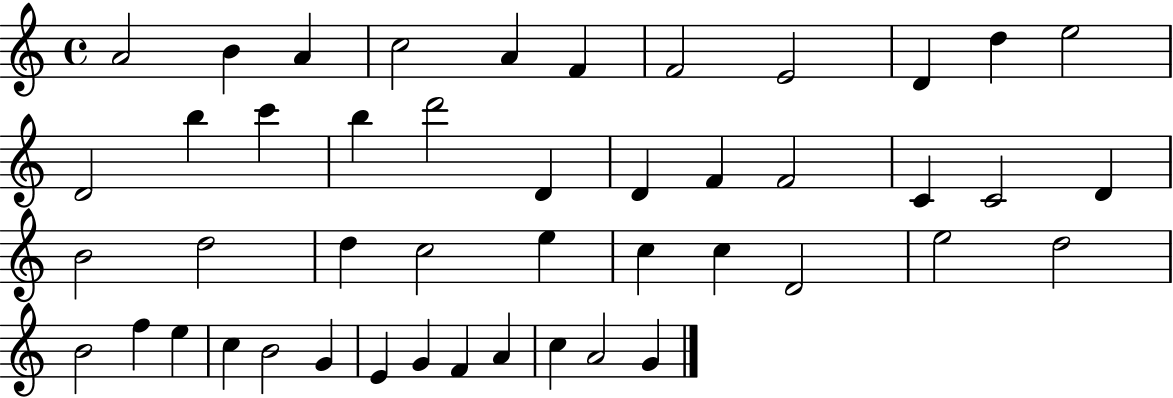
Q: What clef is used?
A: treble